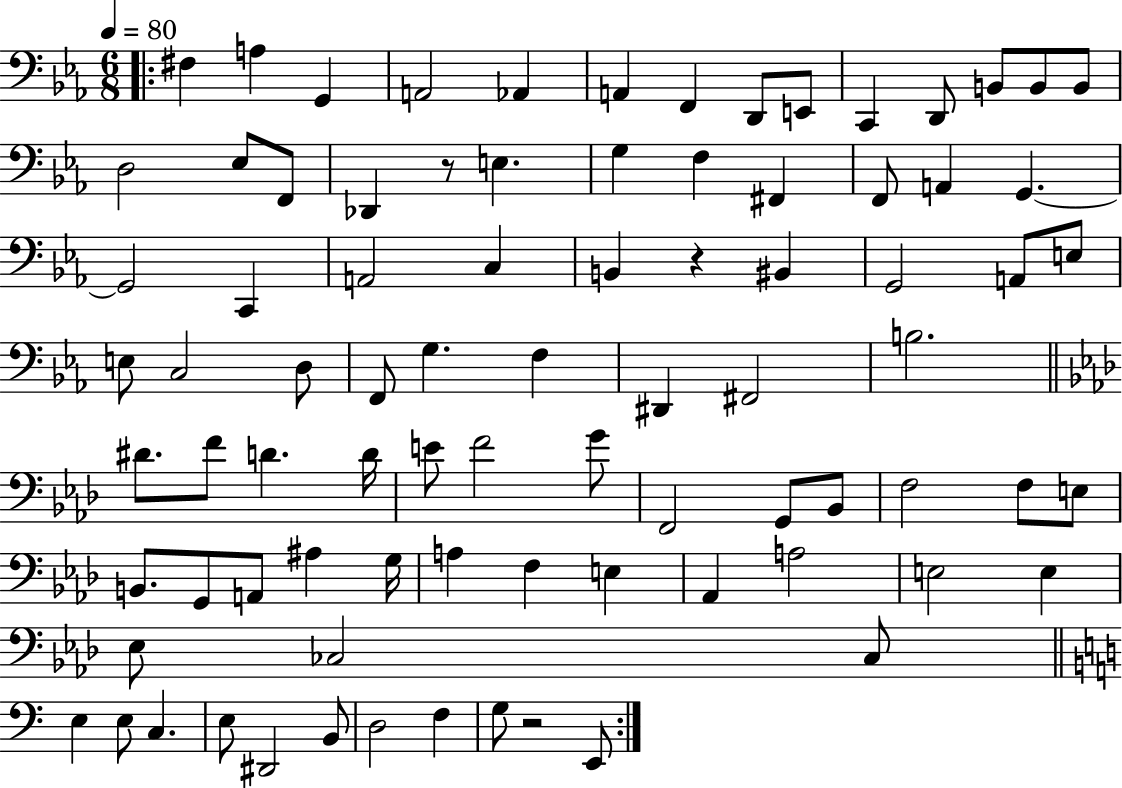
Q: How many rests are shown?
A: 3